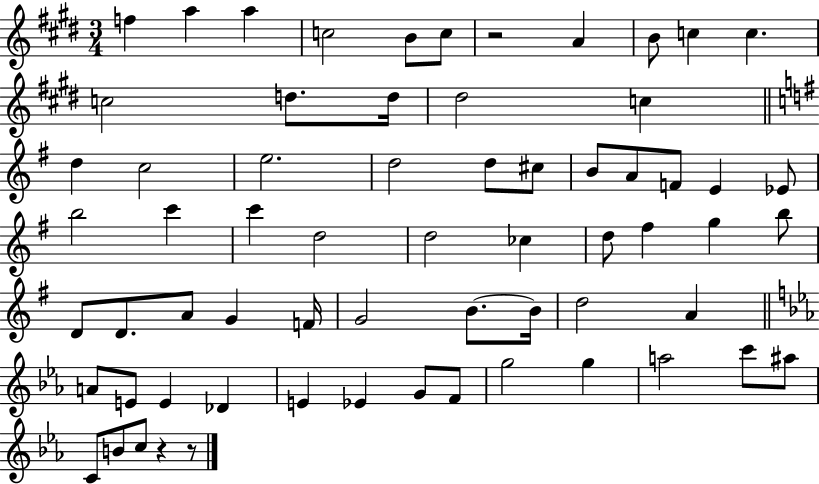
{
  \clef treble
  \numericTimeSignature
  \time 3/4
  \key e \major
  f''4 a''4 a''4 | c''2 b'8 c''8 | r2 a'4 | b'8 c''4 c''4. | \break c''2 d''8. d''16 | dis''2 c''4 | \bar "||" \break \key g \major d''4 c''2 | e''2. | d''2 d''8 cis''8 | b'8 a'8 f'8 e'4 ees'8 | \break b''2 c'''4 | c'''4 d''2 | d''2 ces''4 | d''8 fis''4 g''4 b''8 | \break d'8 d'8. a'8 g'4 f'16 | g'2 b'8.~ b'16 | d''2 a'4 | \bar "||" \break \key ees \major a'8 e'8 e'4 des'4 | e'4 ees'4 g'8 f'8 | g''2 g''4 | a''2 c'''8 ais''8 | \break c'8 b'8 c''8 r4 r8 | \bar "|."
}